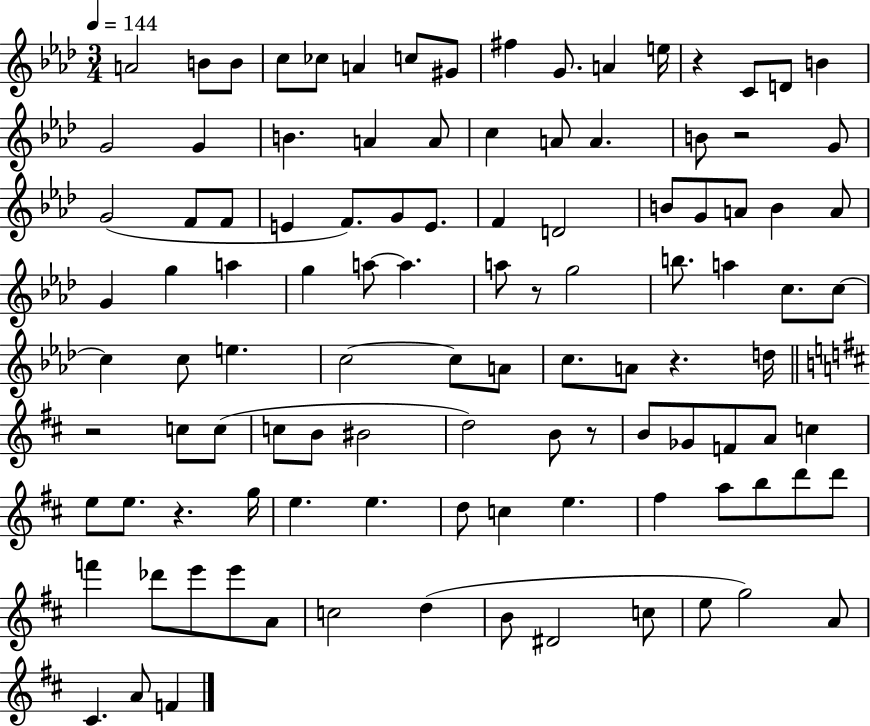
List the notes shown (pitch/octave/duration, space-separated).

A4/h B4/e B4/e C5/e Cb5/e A4/q C5/e G#4/e F#5/q G4/e. A4/q E5/s R/q C4/e D4/e B4/q G4/h G4/q B4/q. A4/q A4/e C5/q A4/e A4/q. B4/e R/h G4/e G4/h F4/e F4/e E4/q F4/e. G4/e E4/e. F4/q D4/h B4/e G4/e A4/e B4/q A4/e G4/q G5/q A5/q G5/q A5/e A5/q. A5/e R/e G5/h B5/e. A5/q C5/e. C5/e C5/q C5/e E5/q. C5/h C5/e A4/e C5/e. A4/e R/q. D5/s R/h C5/e C5/e C5/e B4/e B#4/h D5/h B4/e R/e B4/e Gb4/e F4/e A4/e C5/q E5/e E5/e. R/q. G5/s E5/q. E5/q. D5/e C5/q E5/q. F#5/q A5/e B5/e D6/e D6/e F6/q Db6/e E6/e E6/e A4/e C5/h D5/q B4/e D#4/h C5/e E5/e G5/h A4/e C#4/q. A4/e F4/q